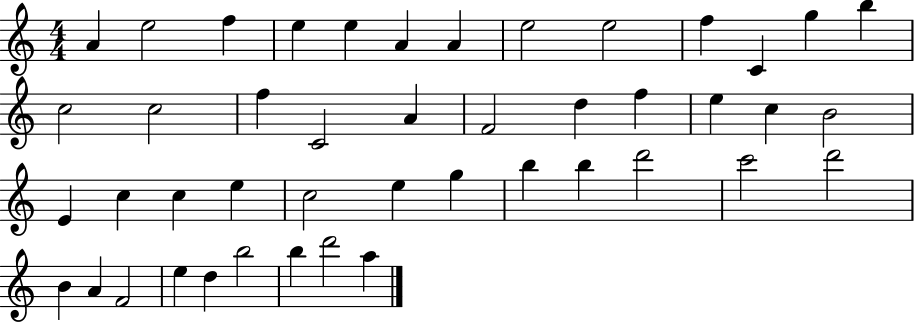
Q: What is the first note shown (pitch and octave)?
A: A4